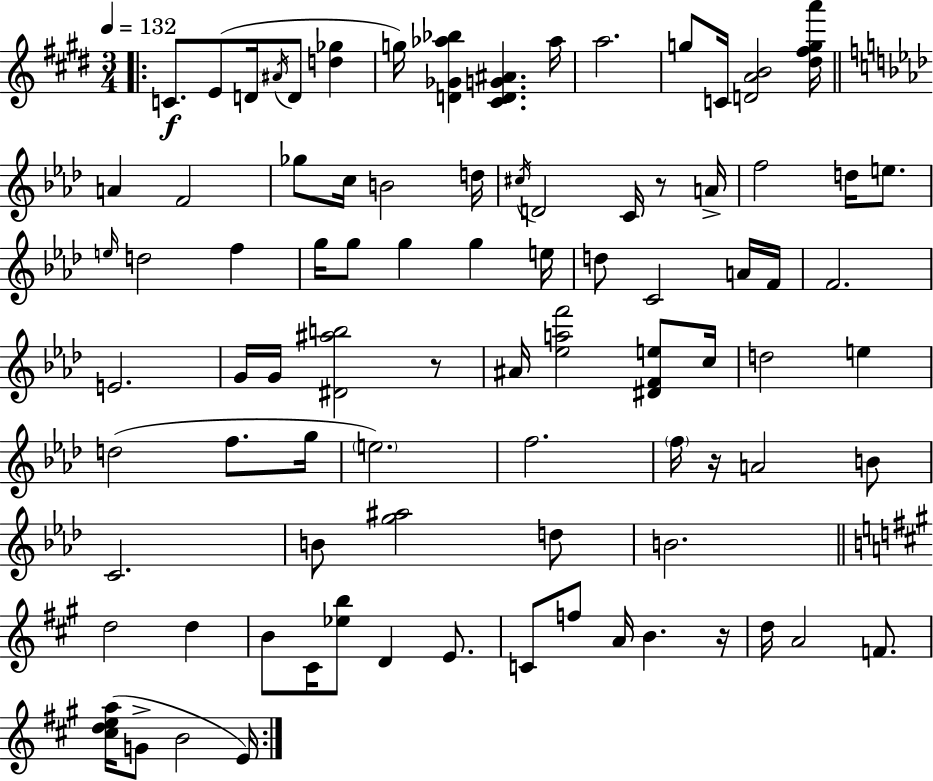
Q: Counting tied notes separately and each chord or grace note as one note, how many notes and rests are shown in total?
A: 86